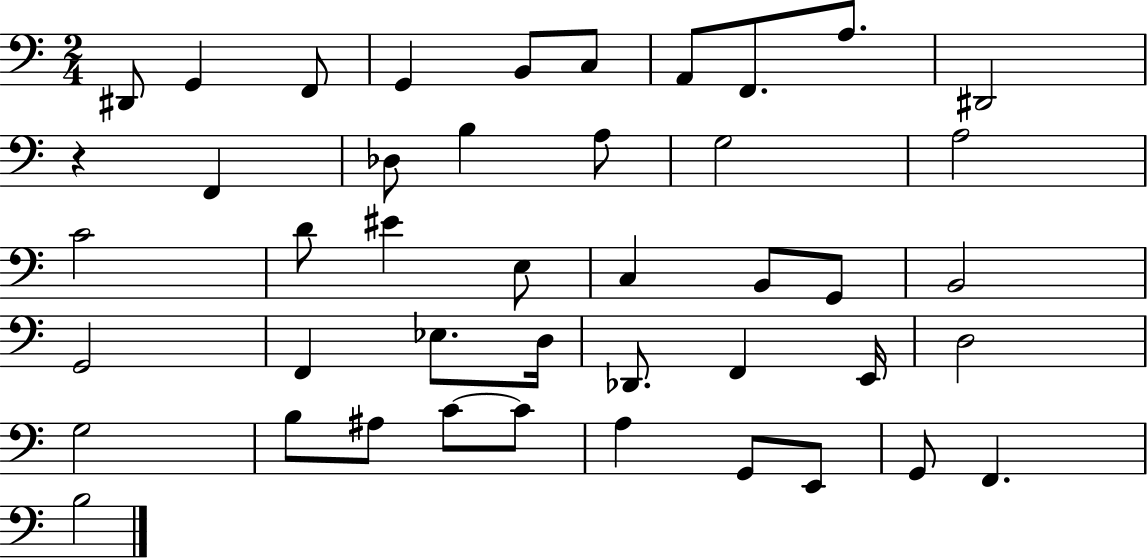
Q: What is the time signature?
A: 2/4